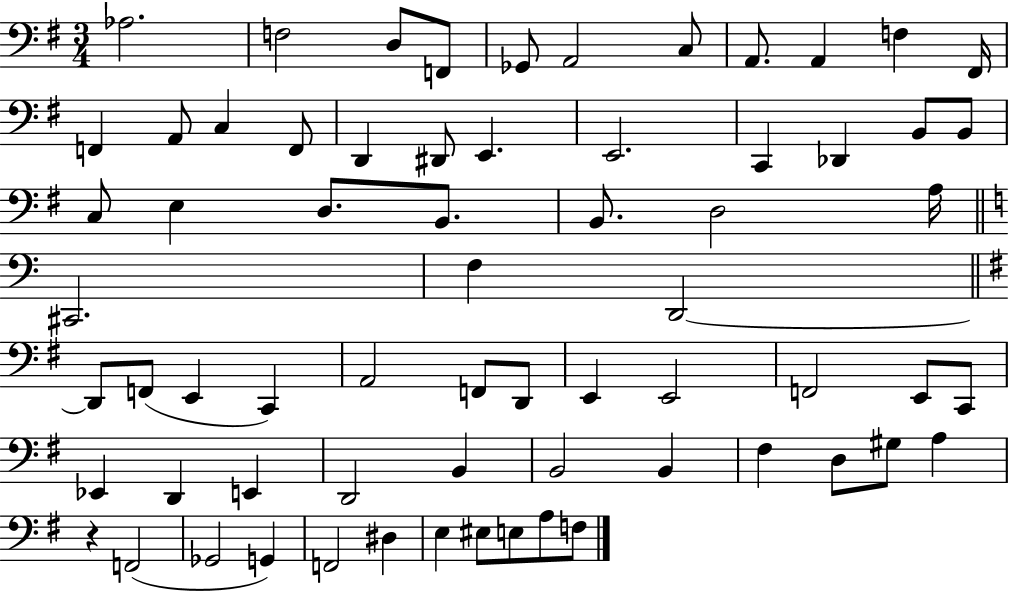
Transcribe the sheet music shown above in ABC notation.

X:1
T:
M:3/4
L:1/8
K:G clef=bass
_A,6 | =F,4 D, =F,, | _G,, A,,4 C, | A,,3/2 A,,2 =F,2 ^F,,/2 |
=F,,2 A,, C,2 =F,, | D,,2 ^D,, E,,3 | E,,6 | C,,2 _D,,2 B,, B,, |
C, E,2 D,3/2 B,,3/2 | B,,3/2 D,4 A,/2 ||
K:C clef=bass
^C,,6 | F,2 D,,4- ||
K:G clef=bass
D,, (=F,, E,,2 C,,2) | A,,4 =F,, D,, | E,,2 E,,4 | =F,,4 E,, C,, |
_E,,2 D,,2 =E,,2 | D,,4 B,,2 | B,,4 B,,2 | F,2 D, ^G, A,2 |
z2 (=F,,4 | _G,,4 =G,,2) | =F,,4 ^D,2 | E,2 ^E, =E, A, =F, |]